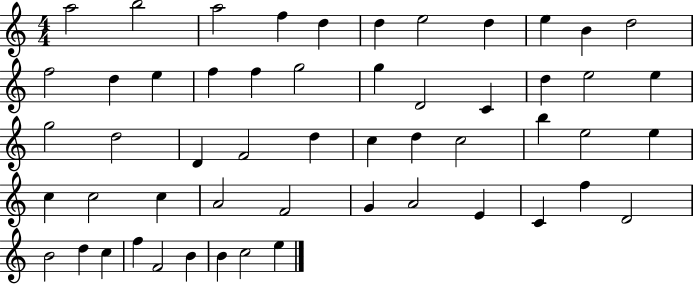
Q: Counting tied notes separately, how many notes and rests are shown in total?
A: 54